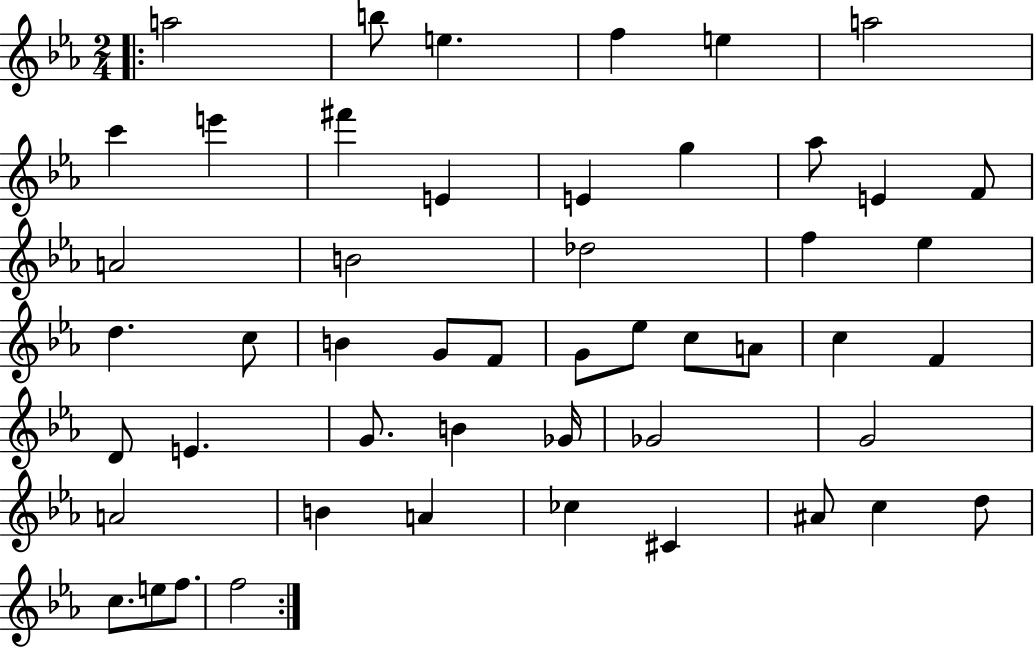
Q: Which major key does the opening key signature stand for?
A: Eb major